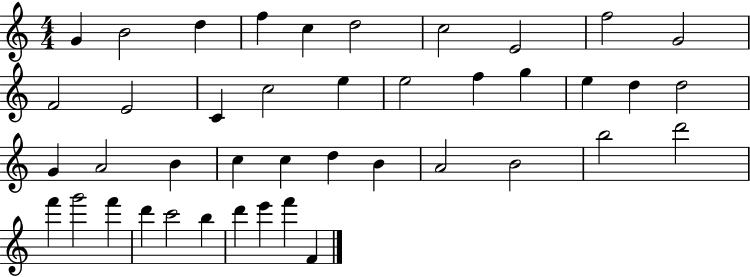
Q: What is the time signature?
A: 4/4